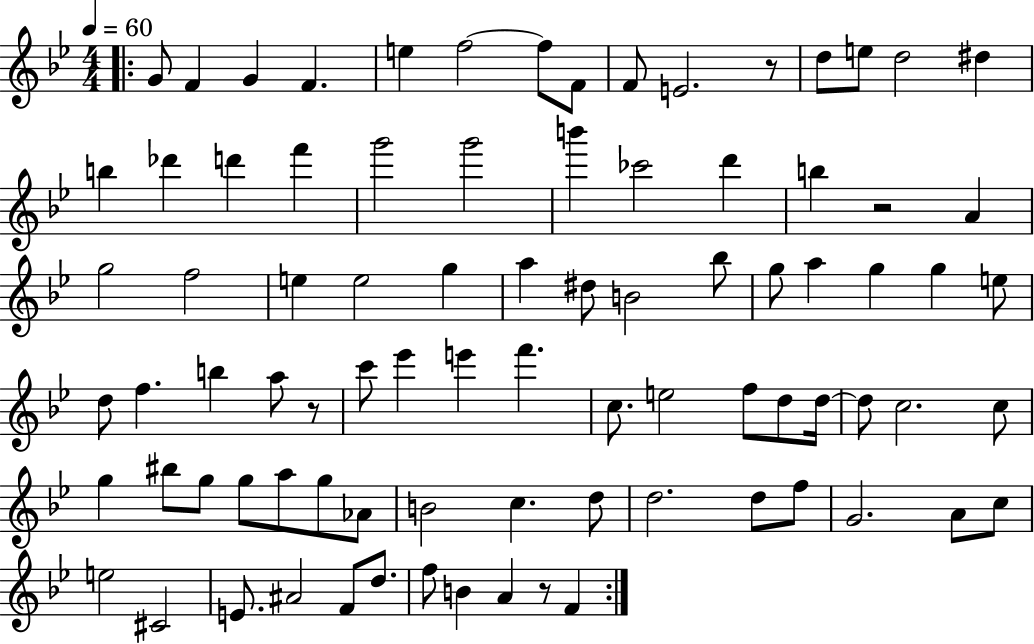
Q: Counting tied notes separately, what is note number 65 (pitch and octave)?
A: D5